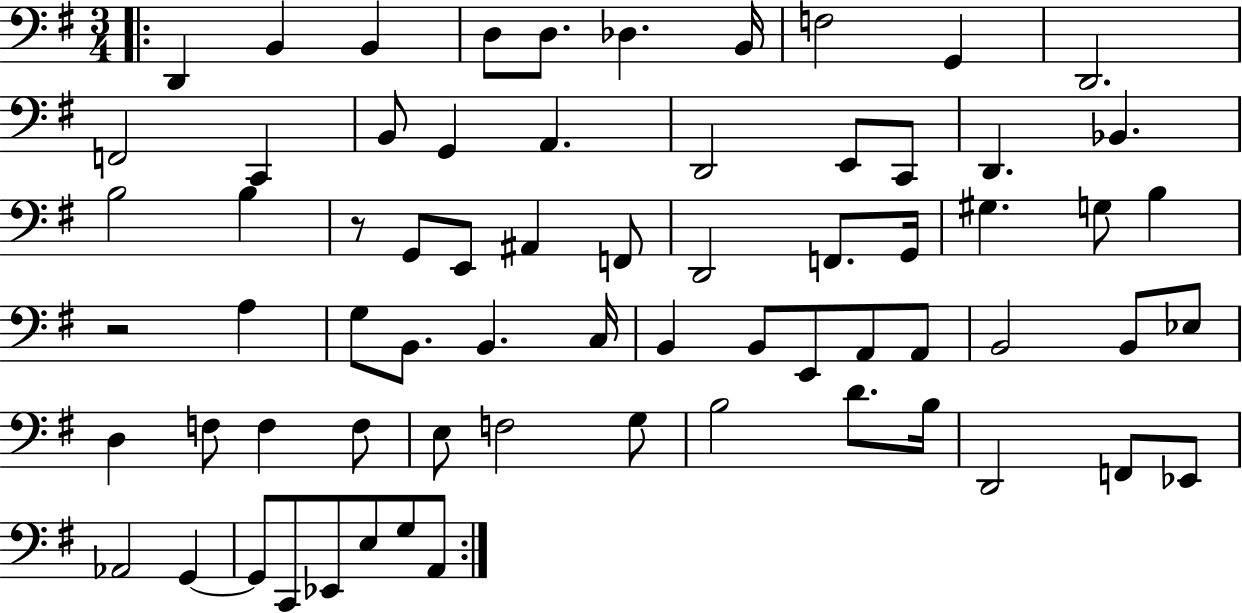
X:1
T:
M:3/4
L:1/8
K:G clef=bass
|: D,,2 B,,2 B,,2 | D, D,3/2 _D,3 B,,/2 | =F,4 G,,2 | D,,6 |
=F,,4 C,,2 | B,, G,,2 A,,3 | D,,4 E,, C,, | D,,3 _B,,3 |
B,4 B,2 | z G,, E,, ^A,,2 =F,, | D,,4 =F,,3/2 G,,/2 | ^G,3 =G, B,2 |
z4 A,2 | G, B,,3/2 B,,3 C,/2 | B,,2 B,, E,, A,, A,, | B,,4 B,, _E, |
D,2 =F, =F,2 =F, | E, =F,4 G, | B,4 D3/2 B,/2 | D,,4 =F,, _E,, |
_A,,4 G,,2- | G,, C,, _E,, =E, G, A,, :|